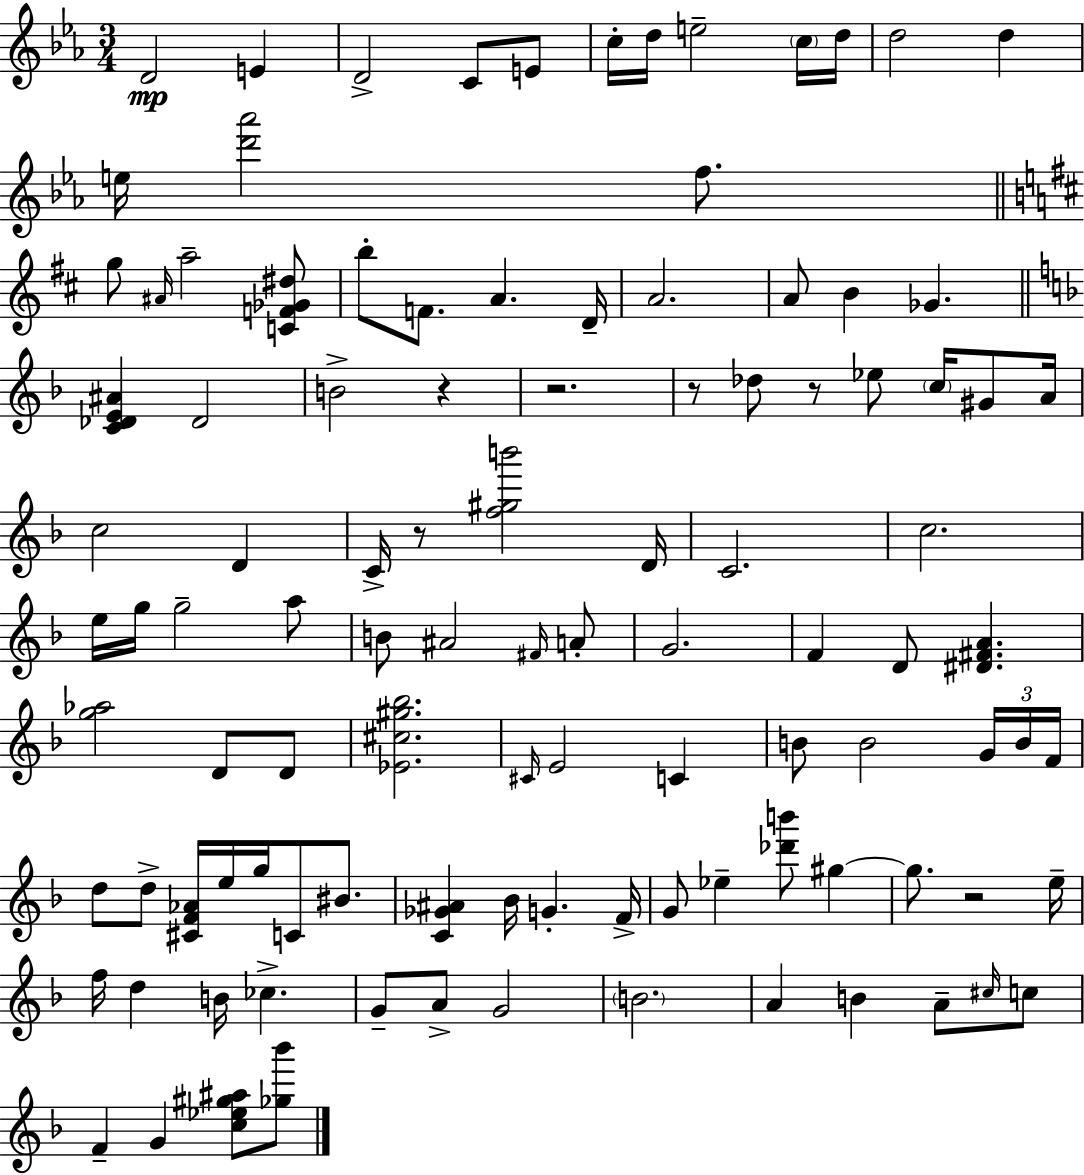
D4/h E4/q D4/h C4/e E4/e C5/s D5/s E5/h C5/s D5/s D5/h D5/q E5/s [D6,Ab6]/h F5/e. G5/e {A#4/s} A5/h [C4,F4,Gb4,D#5]/e B5/e F4/e. A4/q. D4/s A4/h. A4/e B4/q Gb4/q. [C4,Db4,E4,A#4]/q Db4/h B4/h R/q R/h. R/e Db5/e R/e Eb5/e C5/s G#4/e A4/s C5/h D4/q C4/s R/e [F5,G#5,B6]/h D4/s C4/h. C5/h. E5/s G5/s G5/h A5/e B4/e A#4/h {F#4/s} A4/e G4/h. F4/q D4/e [D#4,F#4,A4]/q. [G5,Ab5]/h D4/e D4/e [Eb4,C#5,G#5,Bb5]/h. {C#4/s} E4/h C4/q B4/e B4/h 3(G4/s B4/s F4/s) D5/e D5/e [C#4,F4,Ab4]/s E5/s G5/s C4/e B#4/e. [C4,Gb4,A#4]/q Bb4/s G4/q. F4/s G4/e Eb5/q [Db6,B6]/e G#5/q G#5/e. R/h E5/s F5/s D5/q B4/s Cb5/q. G4/e A4/e G4/h B4/h. A4/q B4/q A4/e {C#5/s} C5/e F4/q G4/q [C5,Eb5,G#5,A#5]/e [Gb5,Bb6]/e